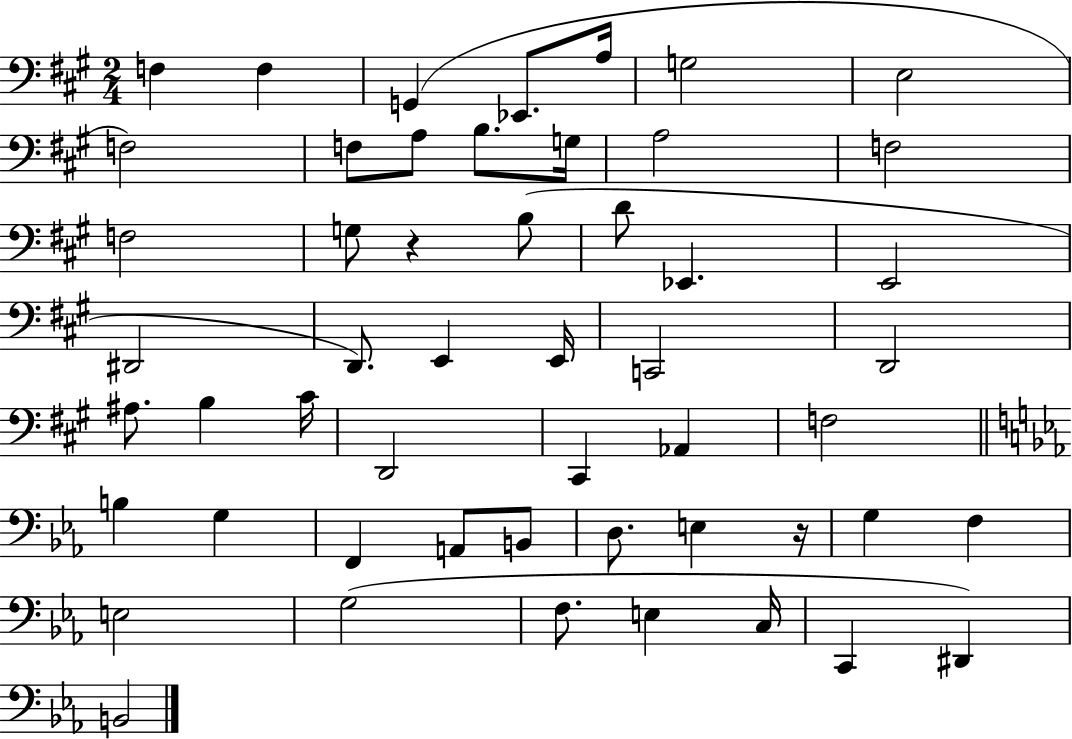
X:1
T:
M:2/4
L:1/8
K:A clef=bass
=F,2 =F,2 | (=G,,2 _E,,3/2 A,/2 | =G,4 | E,4 |
=F,4) | =F, A, B,3/2 =G,/2 | A,4 | =F,4 |
=F,4 | =G, z2 (B, | D _E,,3 | E,,4 |
^D,,4 | D,,3/2) E,,2 E,,/2 | =C,,4 | D,,4 |
^A,3/2 B,2 C/2 | D,,4 | C,,2 _A,,2 | =F,4 ||
K:Eb clef=bass
=B,2 G,2 | F,,2 =A,, =B,, | D,3/2 =E,2 z/2 | G,2 F,2 |
=E,4 | (G,4 | F,3/2 =E,2 C,/2 | C,,2 ^D,,2) |
=B,,4 |]